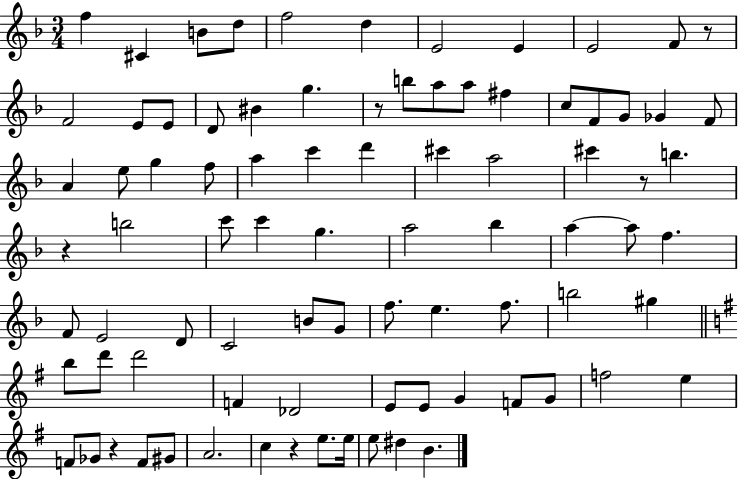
{
  \clef treble
  \numericTimeSignature
  \time 3/4
  \key f \major
  f''4 cis'4 b'8 d''8 | f''2 d''4 | e'2 e'4 | e'2 f'8 r8 | \break f'2 e'8 e'8 | d'8 bis'4 g''4. | r8 b''8 a''8 a''8 fis''4 | c''8 f'8 g'8 ges'4 f'8 | \break a'4 e''8 g''4 f''8 | a''4 c'''4 d'''4 | cis'''4 a''2 | cis'''4 r8 b''4. | \break r4 b''2 | c'''8 c'''4 g''4. | a''2 bes''4 | a''4~ a''8 f''4. | \break f'8 e'2 d'8 | c'2 b'8 g'8 | f''8. e''4. f''8. | b''2 gis''4 | \break \bar "||" \break \key g \major b''8 d'''8 d'''2 | f'4 des'2 | e'8 e'8 g'4 f'8 g'8 | f''2 e''4 | \break f'8 ges'8 r4 f'8 gis'8 | a'2. | c''4 r4 e''8. e''16 | e''8 dis''4 b'4. | \break \bar "|."
}